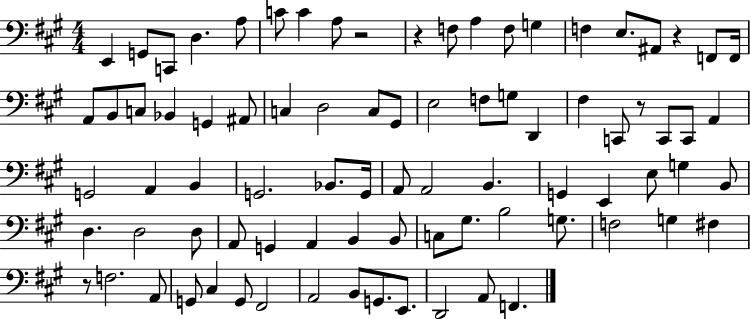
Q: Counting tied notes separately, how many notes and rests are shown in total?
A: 83